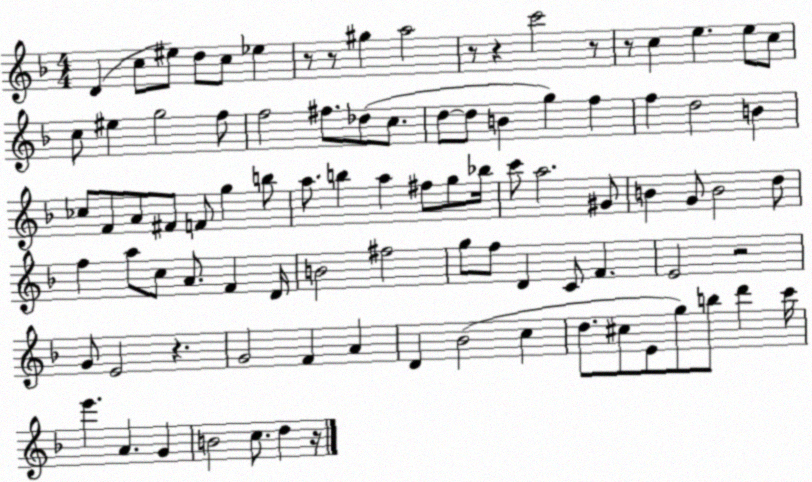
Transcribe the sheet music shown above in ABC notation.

X:1
T:
M:4/4
L:1/8
K:F
(D2 c ^e) d c _e2 | z z ^g2 a4 | z z2 c'4 z | z c2 e3 e c |
c ^e2 g4 f | f4 ^f3/2 (_d c3/2 | d- d =B2 g2) f2 | f2 d4 =B2 |
_c F A ^F =F g2 =b | a3/2 =b2 a2 ^f g _b/2 | c' a6 ^G | =B2 G =B4 d |
f2 a c A3/2 F2 D/2 | =B4 ^f4 | g f D2 C F3 | E4 z4 |
G E4 z3 | G4 F2 A2 | D2 (B4 c2 | d3/2 ^c E g) =b d'2 =c'/2 |
e'3 A3 G2 | =B4 c3/2 d2 z/2 |]